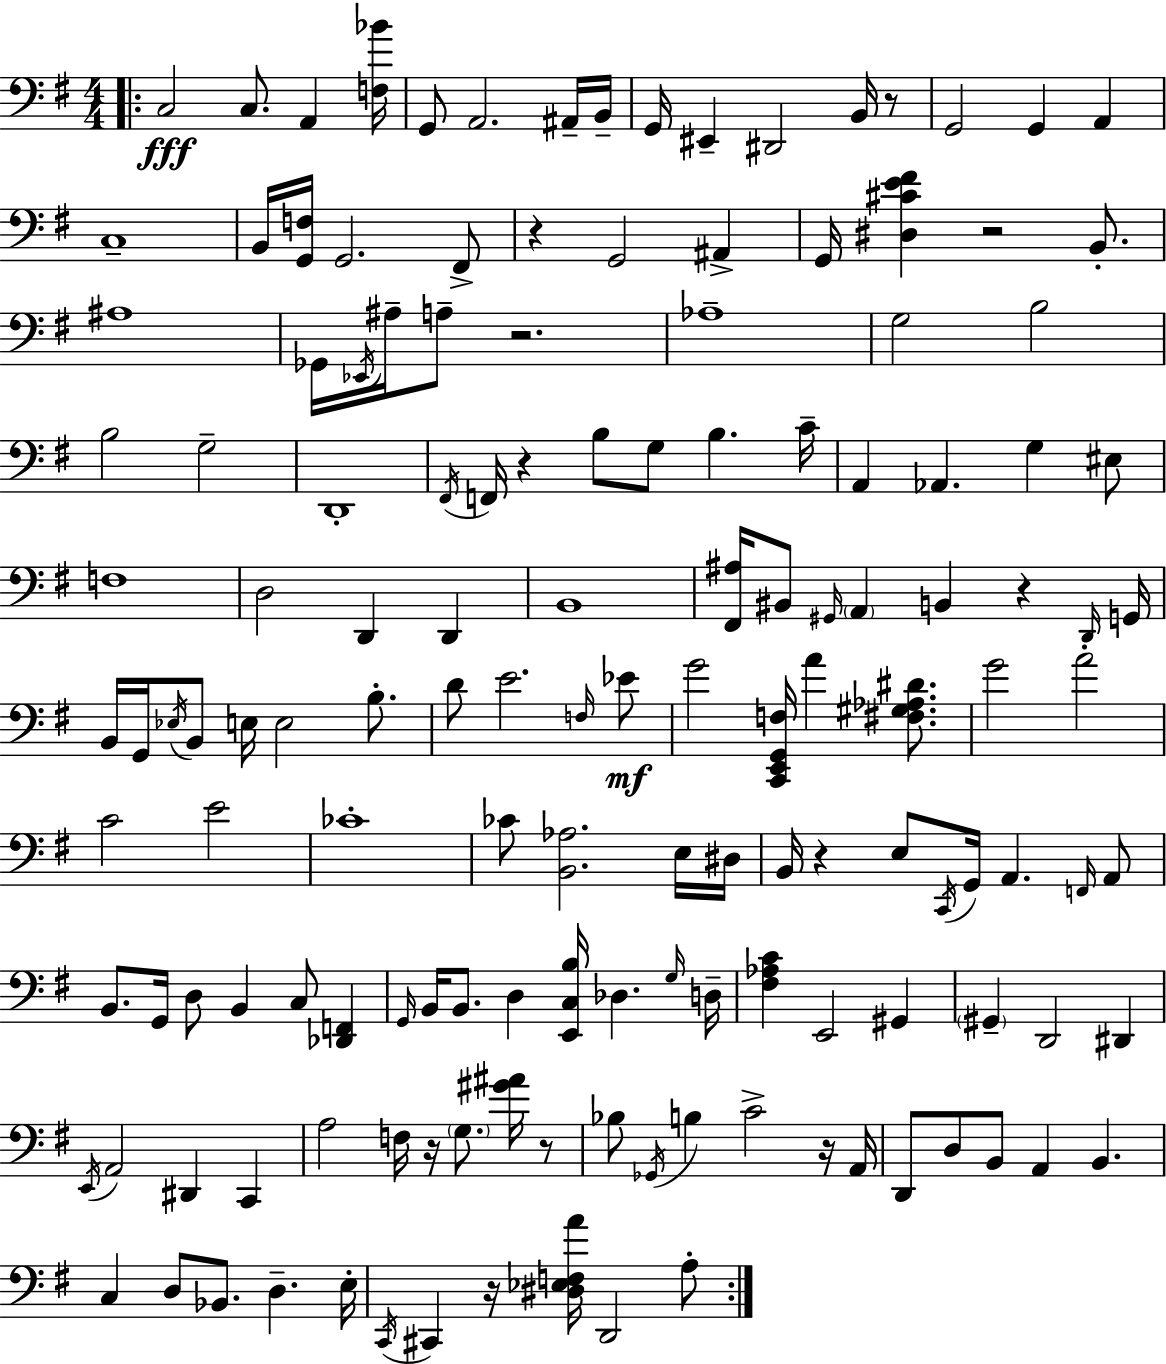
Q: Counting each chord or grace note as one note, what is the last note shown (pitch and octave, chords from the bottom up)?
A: A3